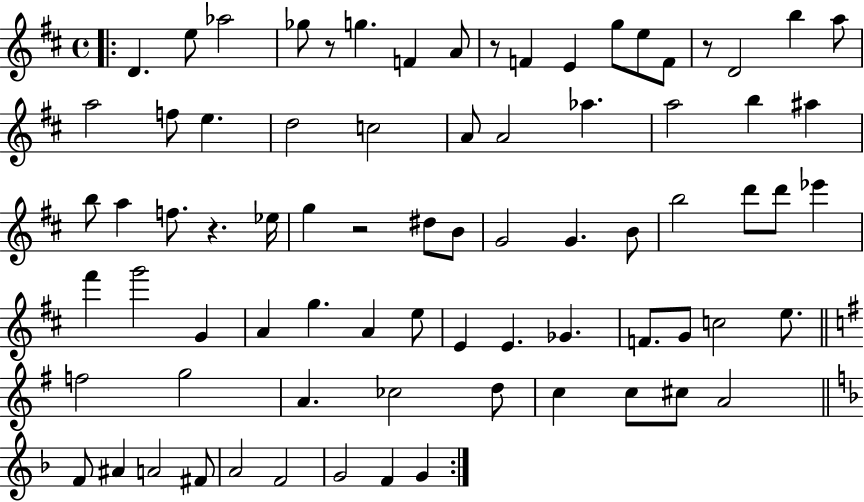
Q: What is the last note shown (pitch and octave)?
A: G4